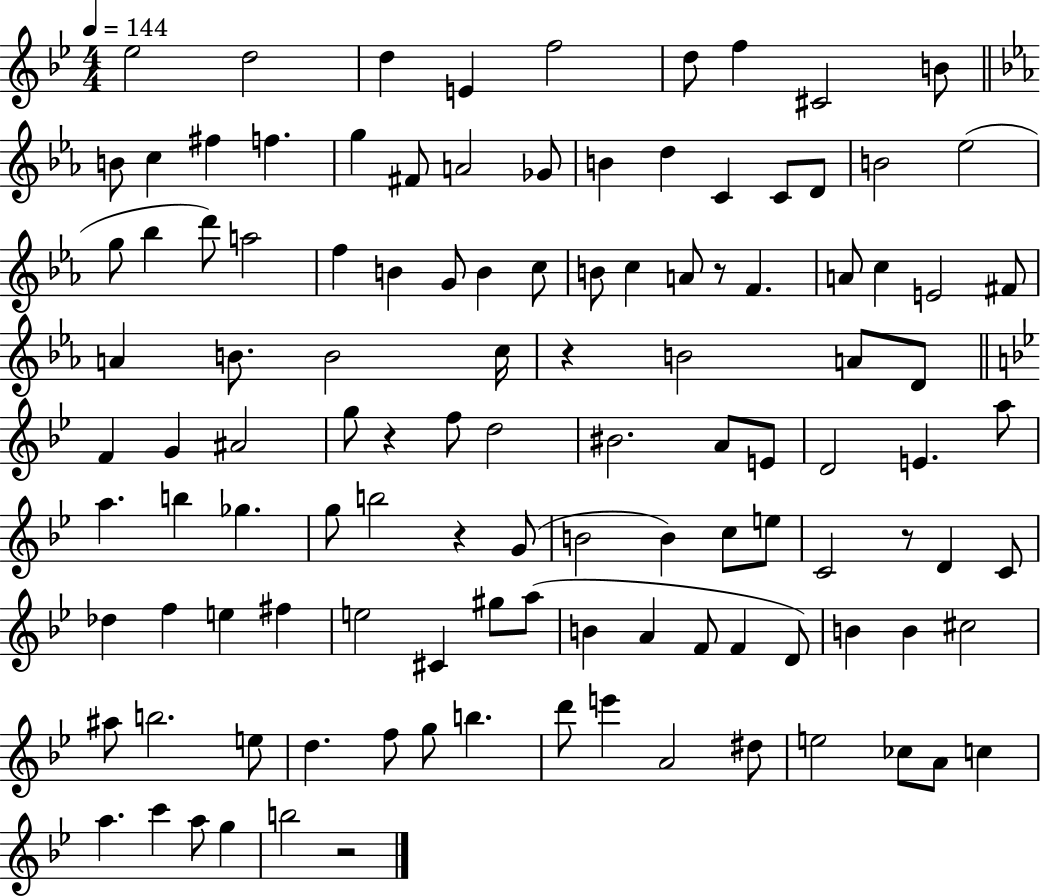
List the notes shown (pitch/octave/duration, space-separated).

Eb5/h D5/h D5/q E4/q F5/h D5/e F5/q C#4/h B4/e B4/e C5/q F#5/q F5/q. G5/q F#4/e A4/h Gb4/e B4/q D5/q C4/q C4/e D4/e B4/h Eb5/h G5/e Bb5/q D6/e A5/h F5/q B4/q G4/e B4/q C5/e B4/e C5/q A4/e R/e F4/q. A4/e C5/q E4/h F#4/e A4/q B4/e. B4/h C5/s R/q B4/h A4/e D4/e F4/q G4/q A#4/h G5/e R/q F5/e D5/h B#4/h. A4/e E4/e D4/h E4/q. A5/e A5/q. B5/q Gb5/q. G5/e B5/h R/q G4/e B4/h B4/q C5/e E5/e C4/h R/e D4/q C4/e Db5/q F5/q E5/q F#5/q E5/h C#4/q G#5/e A5/e B4/q A4/q F4/e F4/q D4/e B4/q B4/q C#5/h A#5/e B5/h. E5/e D5/q. F5/e G5/e B5/q. D6/e E6/q A4/h D#5/e E5/h Cb5/e A4/e C5/q A5/q. C6/q A5/e G5/q B5/h R/h